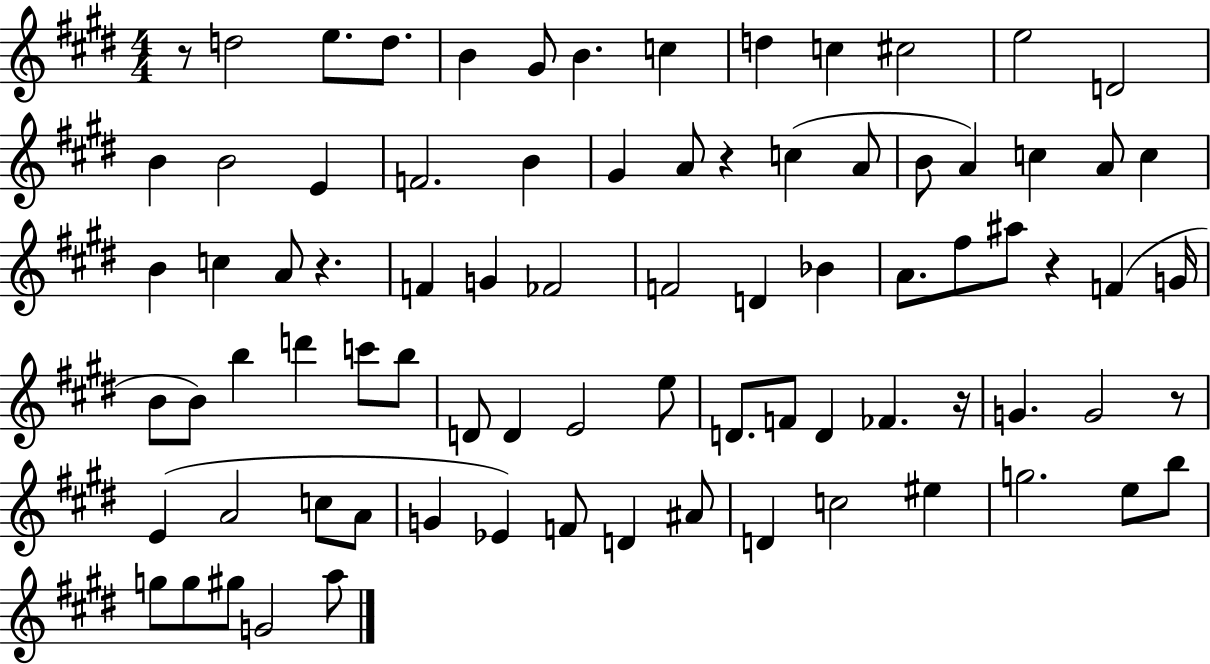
X:1
T:
M:4/4
L:1/8
K:E
z =d4 e3/2 =d3/2 | B2 G B3 =c2 | =d2 =c2 ^c4 | e4 =D4 |
B2 B4 E2 | =F6 B2 | G2 A z2 (=c2 A | B A2) =c2 A =c2 |
B2 =c2 A z3 | =F2 =G2 _F4 | =F4 =D2 _B2 | A3/2 f ^a z2 (=F2 =G/2 |
B B) b2 =d'2 =c' b | =D =D2 E4 e | =D3/2 =F =D2 _F3 z/2 | =G3 =G4 z |
(E2 A4 =c A | =G2 _E2) =F =D2 ^A | =D2 =c4 ^e2 | =g6 e b |
=g =g ^g =G4 a |]